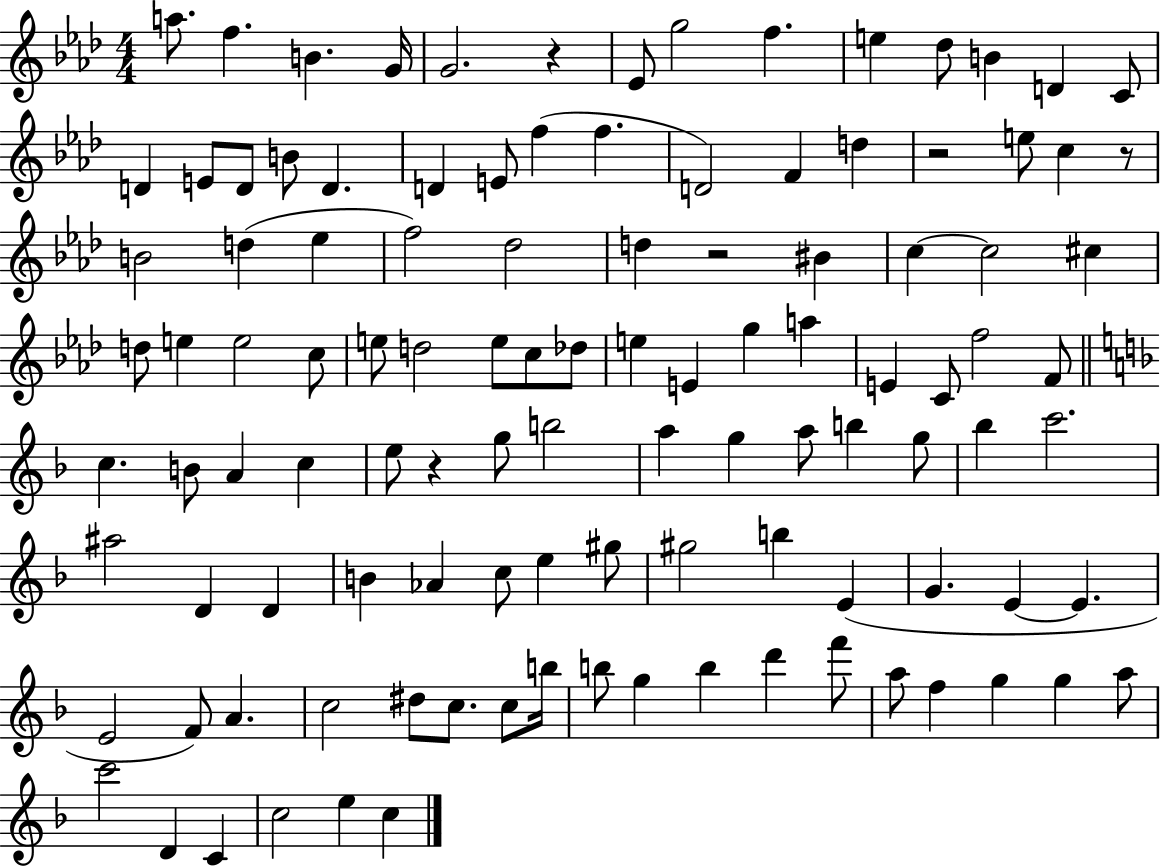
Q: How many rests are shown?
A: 5